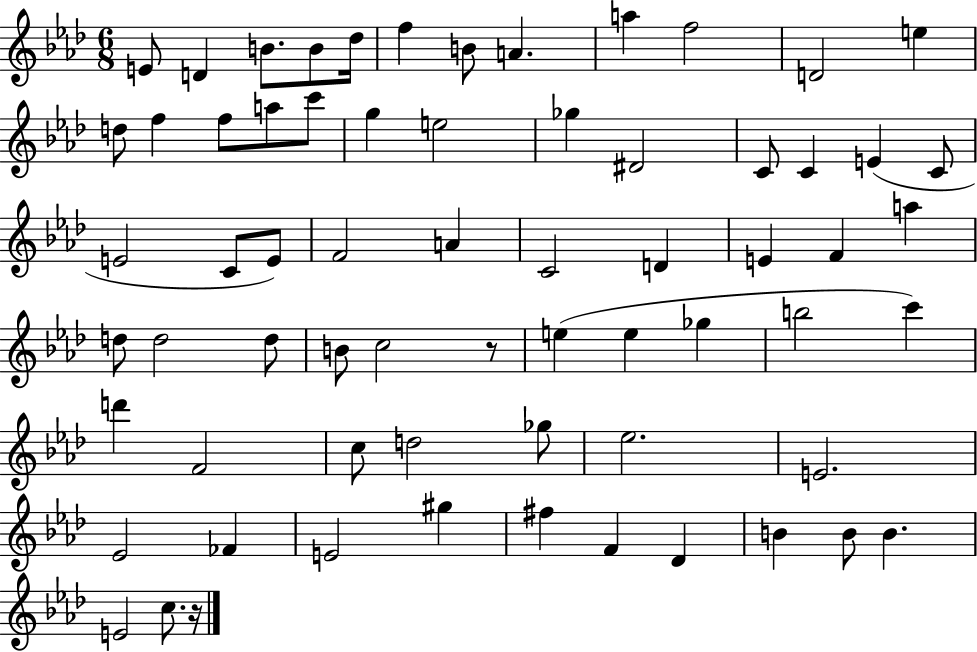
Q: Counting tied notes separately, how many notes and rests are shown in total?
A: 66